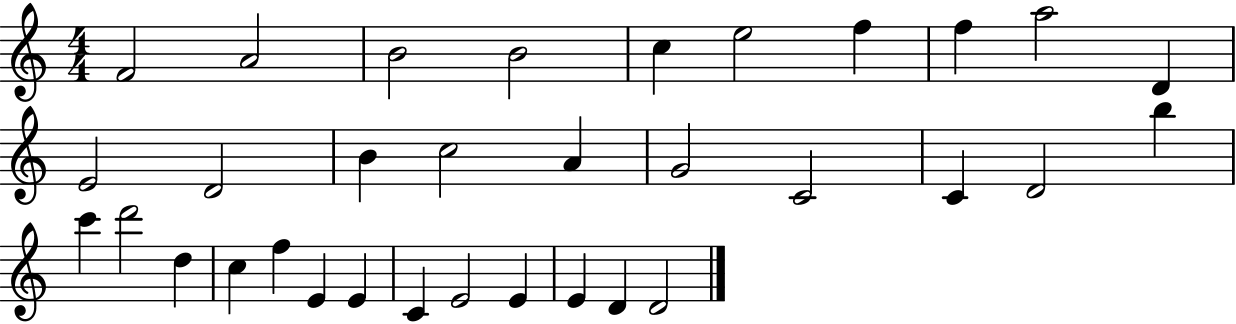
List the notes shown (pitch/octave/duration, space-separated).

F4/h A4/h B4/h B4/h C5/q E5/h F5/q F5/q A5/h D4/q E4/h D4/h B4/q C5/h A4/q G4/h C4/h C4/q D4/h B5/q C6/q D6/h D5/q C5/q F5/q E4/q E4/q C4/q E4/h E4/q E4/q D4/q D4/h